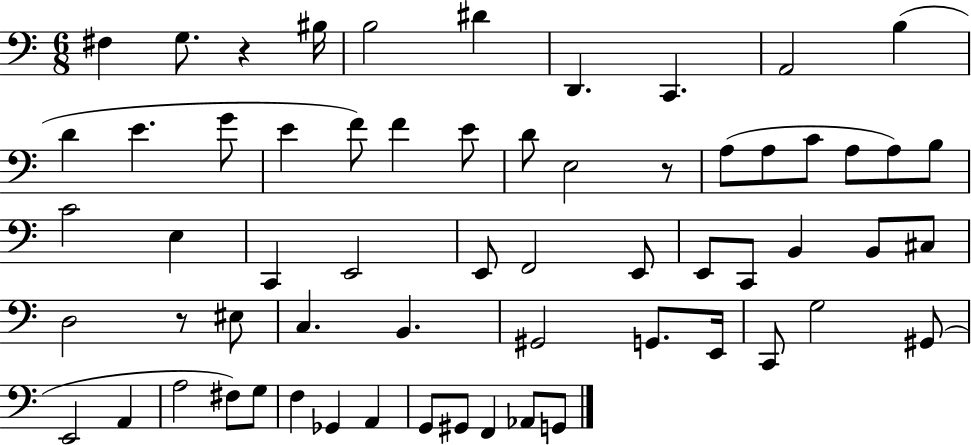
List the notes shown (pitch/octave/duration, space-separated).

F#3/q G3/e. R/q B#3/s B3/h D#4/q D2/q. C2/q. A2/h B3/q D4/q E4/q. G4/e E4/q F4/e F4/q E4/e D4/e E3/h R/e A3/e A3/e C4/e A3/e A3/e B3/e C4/h E3/q C2/q E2/h E2/e F2/h E2/e E2/e C2/e B2/q B2/e C#3/e D3/h R/e E#3/e C3/q. B2/q. G#2/h G2/e. E2/s C2/e G3/h G#2/e E2/h A2/q A3/h F#3/e G3/e F3/q Gb2/q A2/q G2/e G#2/e F2/q Ab2/e G2/e